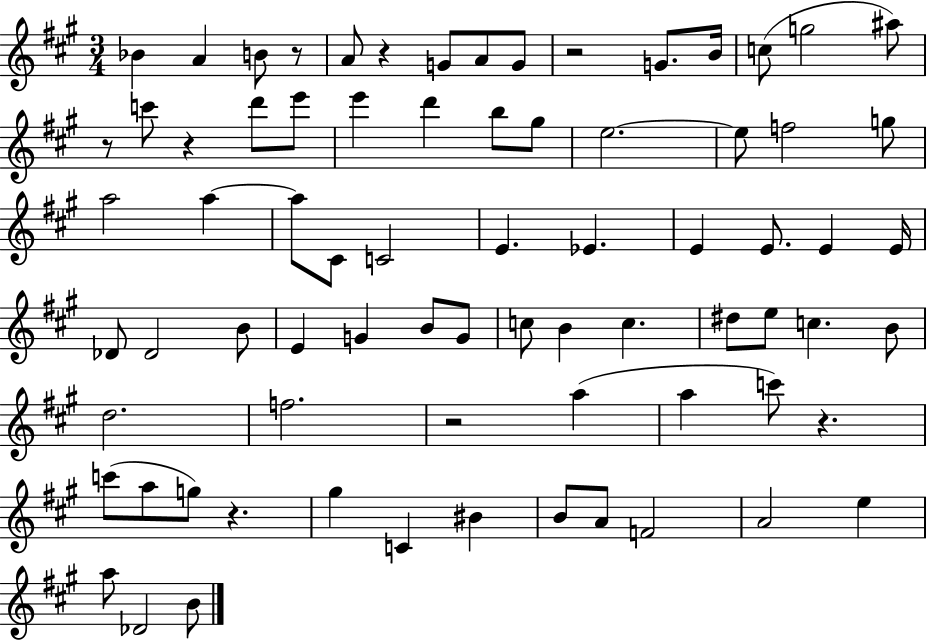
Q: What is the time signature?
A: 3/4